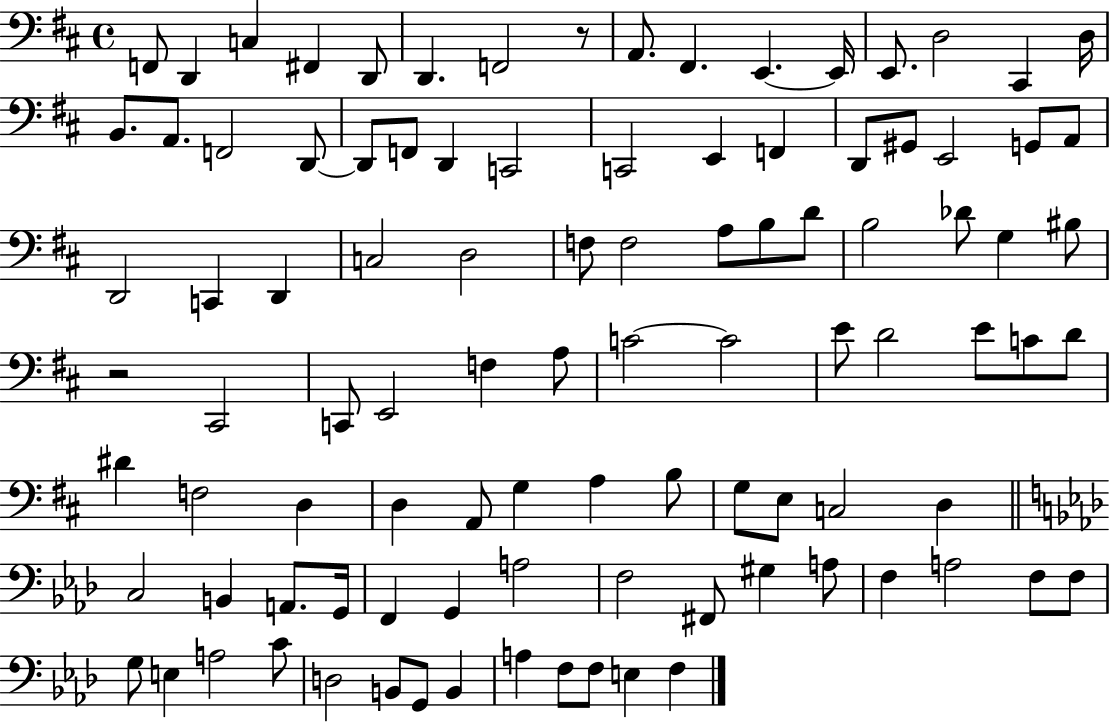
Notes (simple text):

F2/e D2/q C3/q F#2/q D2/e D2/q. F2/h R/e A2/e. F#2/q. E2/q. E2/s E2/e. D3/h C#2/q D3/s B2/e. A2/e. F2/h D2/e D2/e F2/e D2/q C2/h C2/h E2/q F2/q D2/e G#2/e E2/h G2/e A2/e D2/h C2/q D2/q C3/h D3/h F3/e F3/h A3/e B3/e D4/e B3/h Db4/e G3/q B#3/e R/h C#2/h C2/e E2/h F3/q A3/e C4/h C4/h E4/e D4/h E4/e C4/e D4/e D#4/q F3/h D3/q D3/q A2/e G3/q A3/q B3/e G3/e E3/e C3/h D3/q C3/h B2/q A2/e. G2/s F2/q G2/q A3/h F3/h F#2/e G#3/q A3/e F3/q A3/h F3/e F3/e G3/e E3/q A3/h C4/e D3/h B2/e G2/e B2/q A3/q F3/e F3/e E3/q F3/q